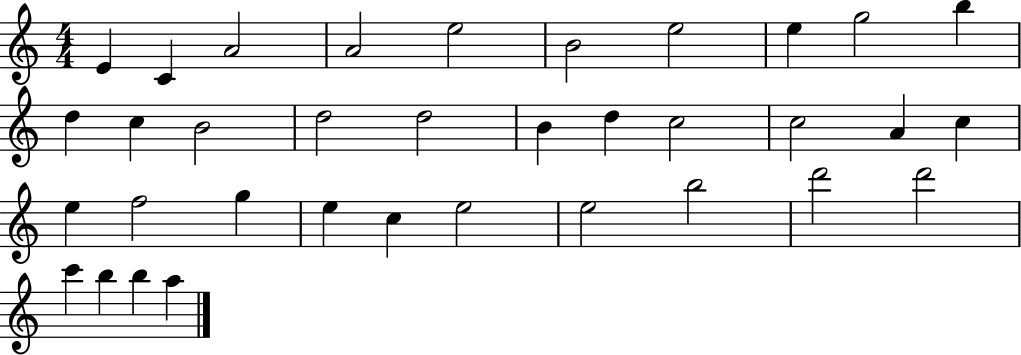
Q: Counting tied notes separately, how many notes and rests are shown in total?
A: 35